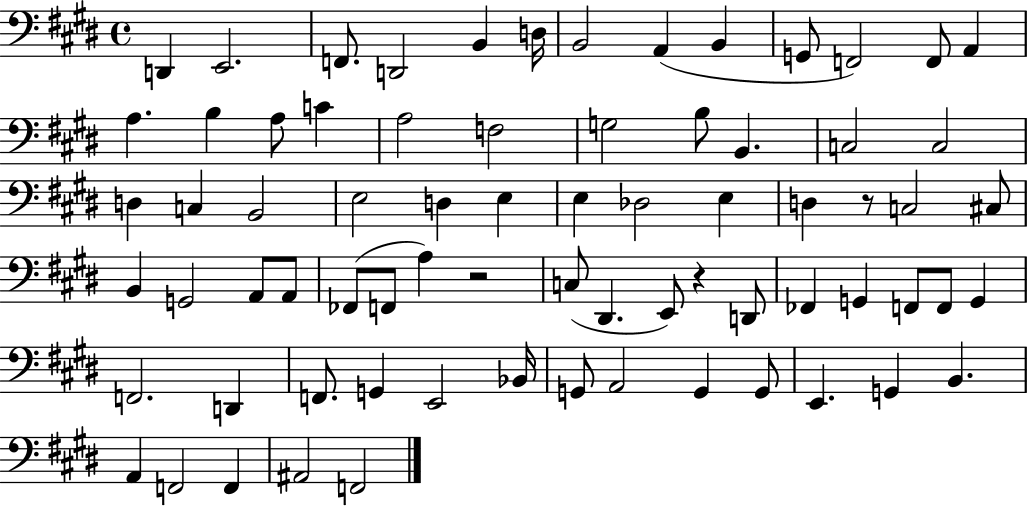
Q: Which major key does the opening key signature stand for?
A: E major